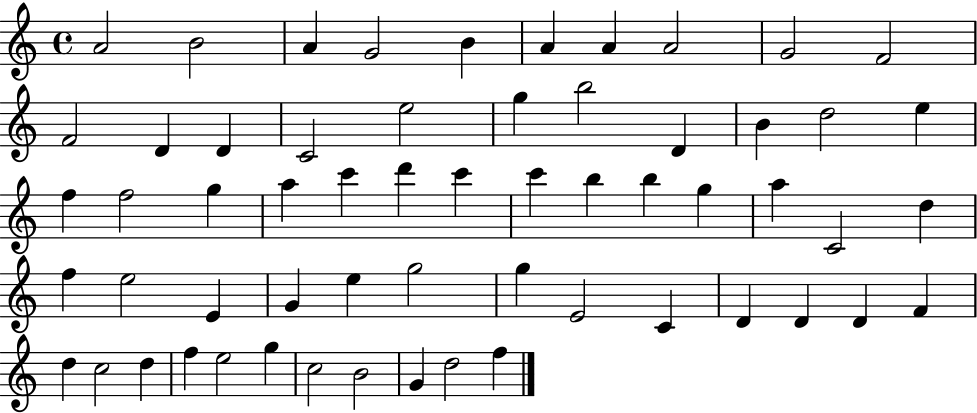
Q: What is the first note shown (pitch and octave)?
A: A4